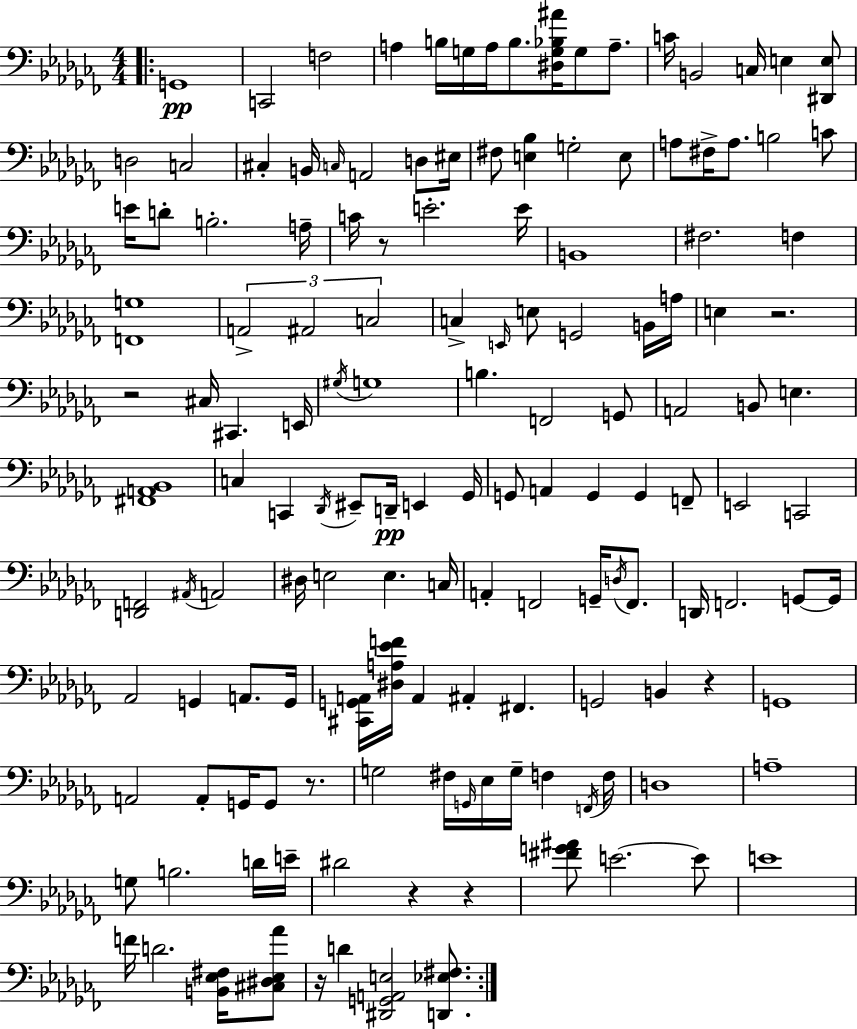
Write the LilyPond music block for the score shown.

{
  \clef bass
  \numericTimeSignature
  \time 4/4
  \key aes \minor
  \repeat volta 2 { \bar ".|:" g,1\pp | c,2 f2 | a4 b16 g16 a16 b8. <dis g bes ais'>16 g8 a8.-- | c'16 b,2 c16 e4 <dis, e>8 | \break d2 c2 | cis4-. b,16 \grace { c16 } a,2 d8 eis16 | fis8 <e bes>4 g2-. e8 | a8 fis16-> a8. b2 c'8 | \break e'16 d'8-. b2.-. a16-- | c'16 r8 e'2.-. e'16 | b,1 | fis2. f4 | \break <f, g>1 | \tuplet 3/2 { a,2-> ais,2 c2 } | c4-> \grace { e,16 } e8 g,2 b,16 a16 | e4 r2. | \break r2 cis16 cis,4. e,16 | \acciaccatura { gis16 } g1 | b4. f,2 g,8 | a,2 b,8 e4. | \break <fis, a, bes,>1 | c4 c,4 \acciaccatura { des,16 } eis,8-- d,16--\pp e,4 ges,16 | g,8 a,4 g,4 g,4 f,8-- | e,2 c,2 | \break <d, f,>2 \acciaccatura { ais,16 } a,2 | dis16 e2 e4. c16 | a,4-. f,2 g,16-- \acciaccatura { d16 } f,8. | d,16 f,2. g,8~ g,16 | \break aes,2 g,4 a,8. g,16 | <cis, g, a,>16 <dis a ees' f'>16 a,4 ais,4-. fis,4. | g,2 b,4 r4 | g,1 | \break a,2 a,8-. g,16 g,8 r8. | g2 fis16 \grace { g,16 } ees16 g16-- f4 \acciaccatura { f,16 } f16 | d1 | a1-- | \break g8 b2. d'16 e'16-- | dis'2 r4 r4 | <fis' g' ais'>8 e'2.~ e'8 | e'1 | \break f'16 d'2. <b, ees fis>16 <cis dis ees aes'>8 | r16 d'4 <dis, g, a, e>2 <d, ees fis>8. | }
}